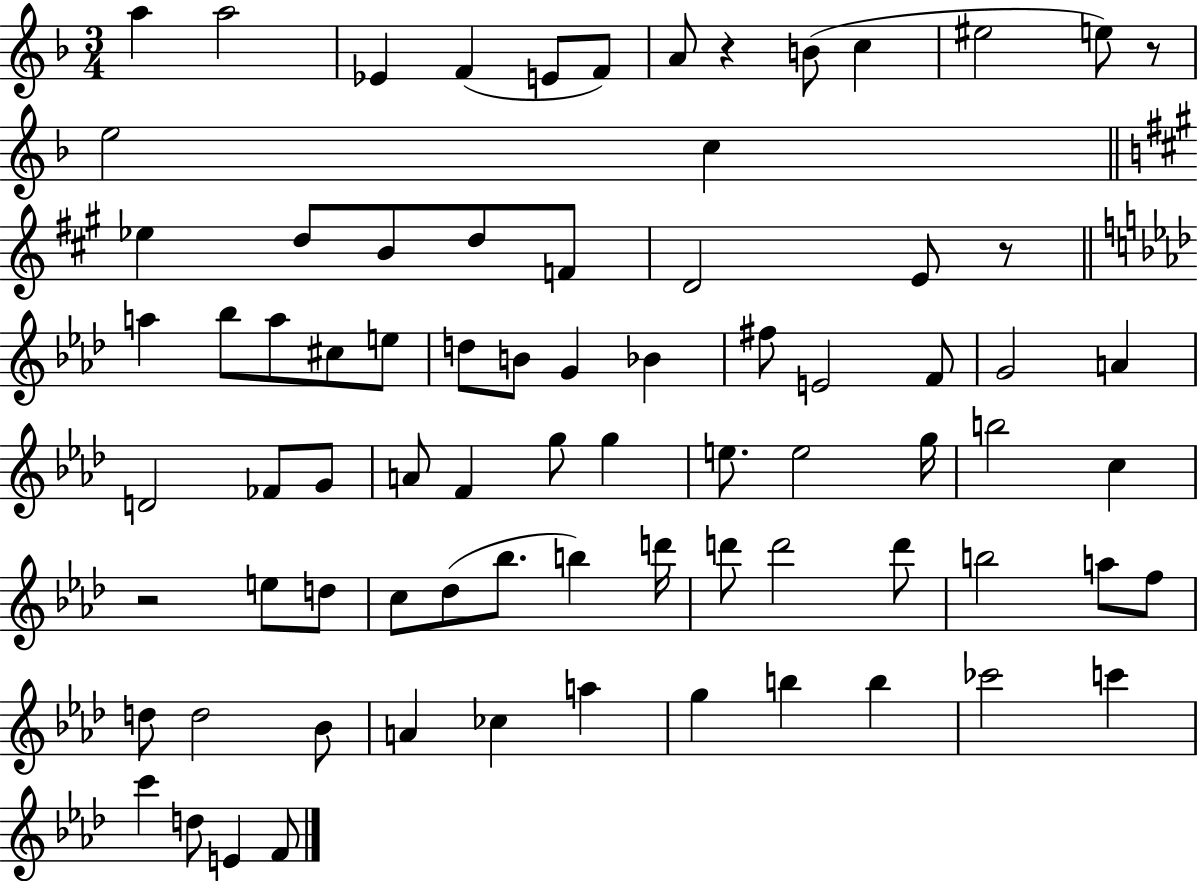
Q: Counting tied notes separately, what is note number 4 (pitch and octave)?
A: F4